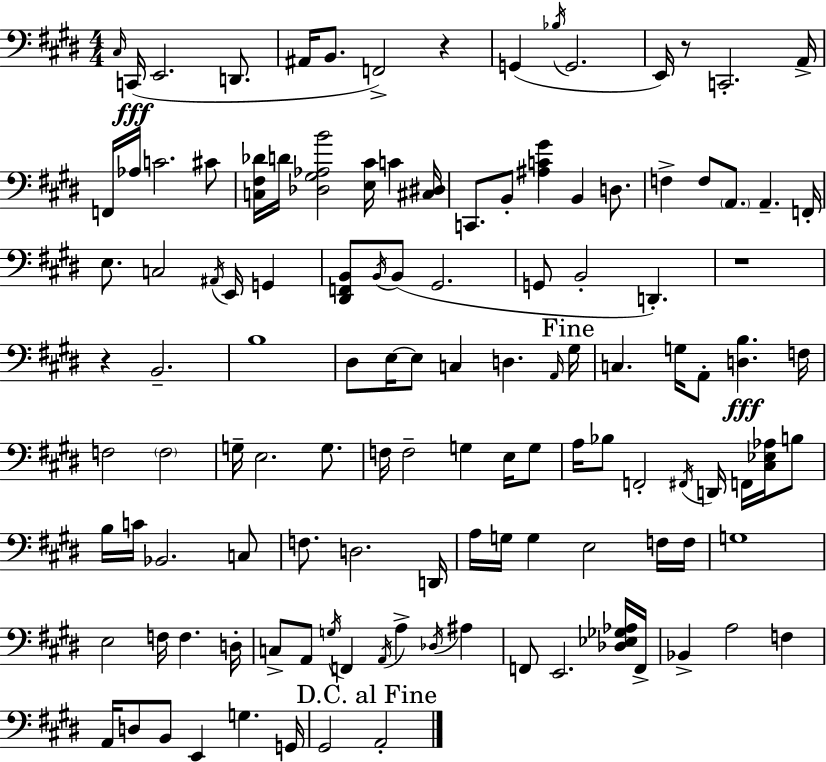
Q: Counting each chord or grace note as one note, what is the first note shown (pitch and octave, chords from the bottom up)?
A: C#3